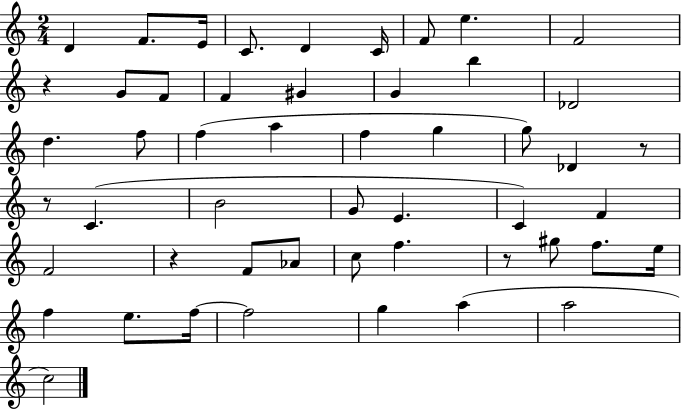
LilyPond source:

{
  \clef treble
  \numericTimeSignature
  \time 2/4
  \key c \major
  d'4 f'8. e'16 | c'8. d'4 c'16 | f'8 e''4. | f'2 | \break r4 g'8 f'8 | f'4 gis'4 | g'4 b''4 | des'2 | \break d''4. f''8 | f''4( a''4 | f''4 g''4 | g''8) des'4 r8 | \break r8 c'4.( | b'2 | g'8 e'4. | c'4) f'4 | \break f'2 | r4 f'8 aes'8 | c''8 f''4. | r8 gis''8 f''8. e''16 | \break f''4 e''8. f''16~ | f''2 | g''4 a''4( | a''2 | \break c''2) | \bar "|."
}